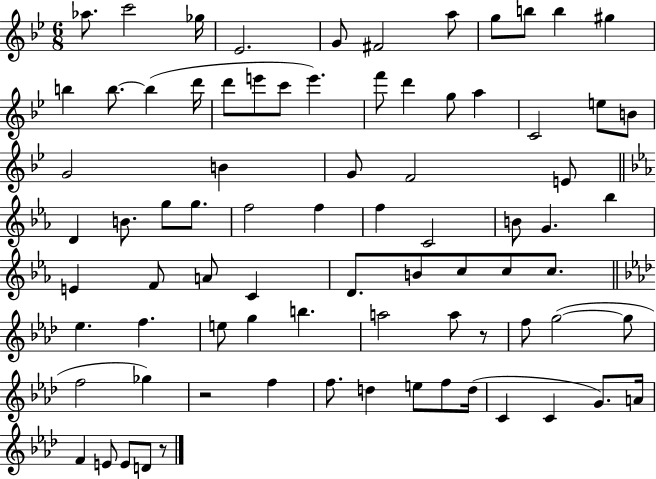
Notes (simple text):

Ab5/e. C6/h Gb5/s Eb4/h. G4/e F#4/h A5/e G5/e B5/e B5/q G#5/q B5/q B5/e. B5/q D6/s D6/e E6/e C6/e E6/q. F6/e D6/q G5/e A5/q C4/h E5/e B4/e G4/h B4/q G4/e F4/h E4/e D4/q B4/e. G5/e G5/e. F5/h F5/q F5/q C4/h B4/e G4/q. Bb5/q E4/q F4/e A4/e C4/q D4/e. B4/e C5/e C5/e C5/e. Eb5/q. F5/q. E5/e G5/q B5/q. A5/h A5/e R/e F5/e G5/h G5/e F5/h Gb5/q R/h F5/q F5/e. D5/q E5/e F5/e D5/s C4/q C4/q G4/e. A4/s F4/q E4/e E4/e D4/e R/e